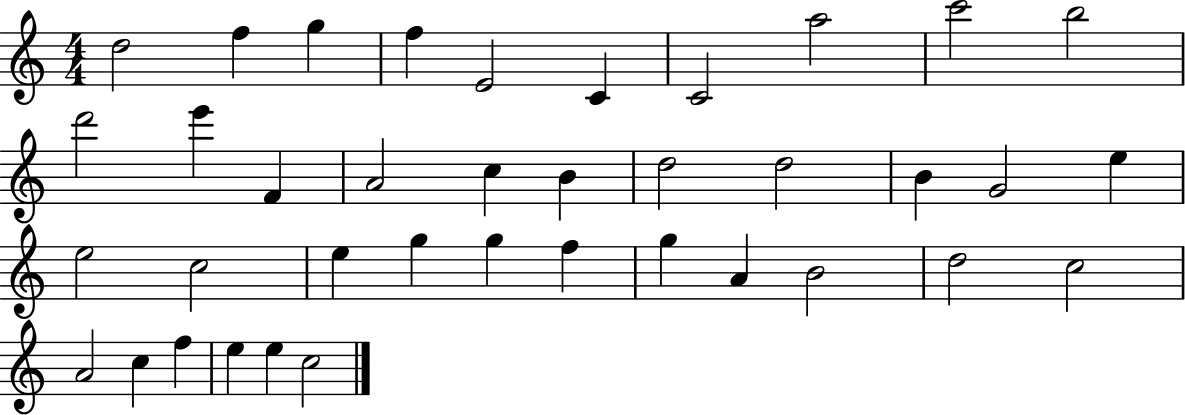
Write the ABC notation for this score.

X:1
T:
M:4/4
L:1/8
K:C
d4 f2 g2 | f2 E4 C2 | C4 a4 | c'4 b4 |
d'4 e'2 F2 | A4 c2 B2 | d4 d4 | B2 G4 e2 |
e4 c4 | e2 g2 g2 f2 | g2 A2 B4 | d4 c4 |
A4 c2 f2 | e2 e2 c4 |]